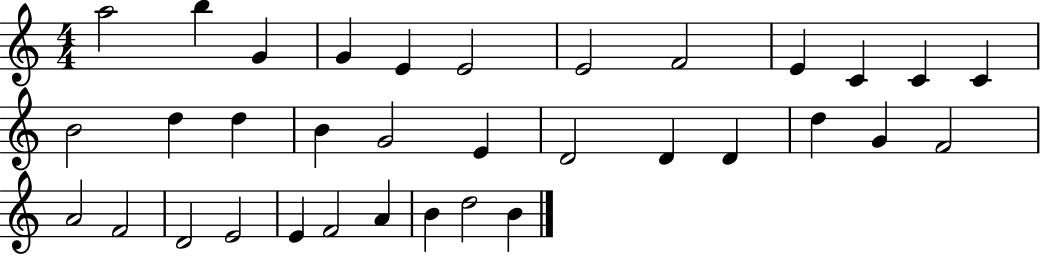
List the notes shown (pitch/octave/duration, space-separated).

A5/h B5/q G4/q G4/q E4/q E4/h E4/h F4/h E4/q C4/q C4/q C4/q B4/h D5/q D5/q B4/q G4/h E4/q D4/h D4/q D4/q D5/q G4/q F4/h A4/h F4/h D4/h E4/h E4/q F4/h A4/q B4/q D5/h B4/q